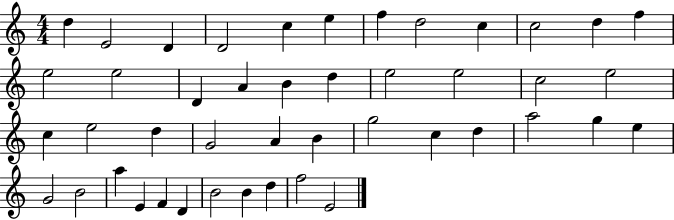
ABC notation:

X:1
T:
M:4/4
L:1/8
K:C
d2 E4 D2 | D4 c2 e2 | f2 d4 c2 | c4 d2 f2 |
e4 e4 | D2 A2 B2 d2 | e4 e4 | c4 e4 |
c2 e4 d2 | G4 A2 B2 | g4 c2 d2 | a4 g2 e2 |
G4 B4 | a2 E2 F2 D2 | B4 B2 d2 | f4 E4 |]